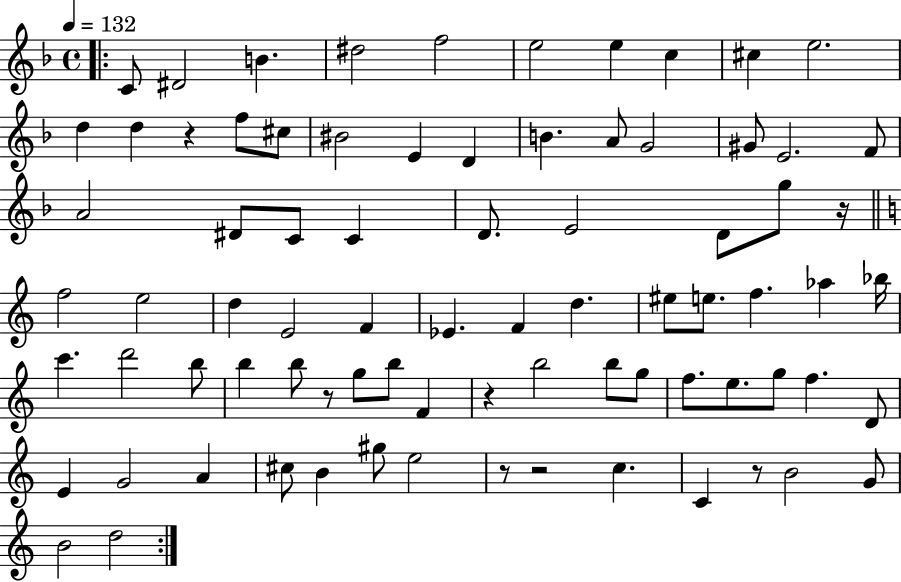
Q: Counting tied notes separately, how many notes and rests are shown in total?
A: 80